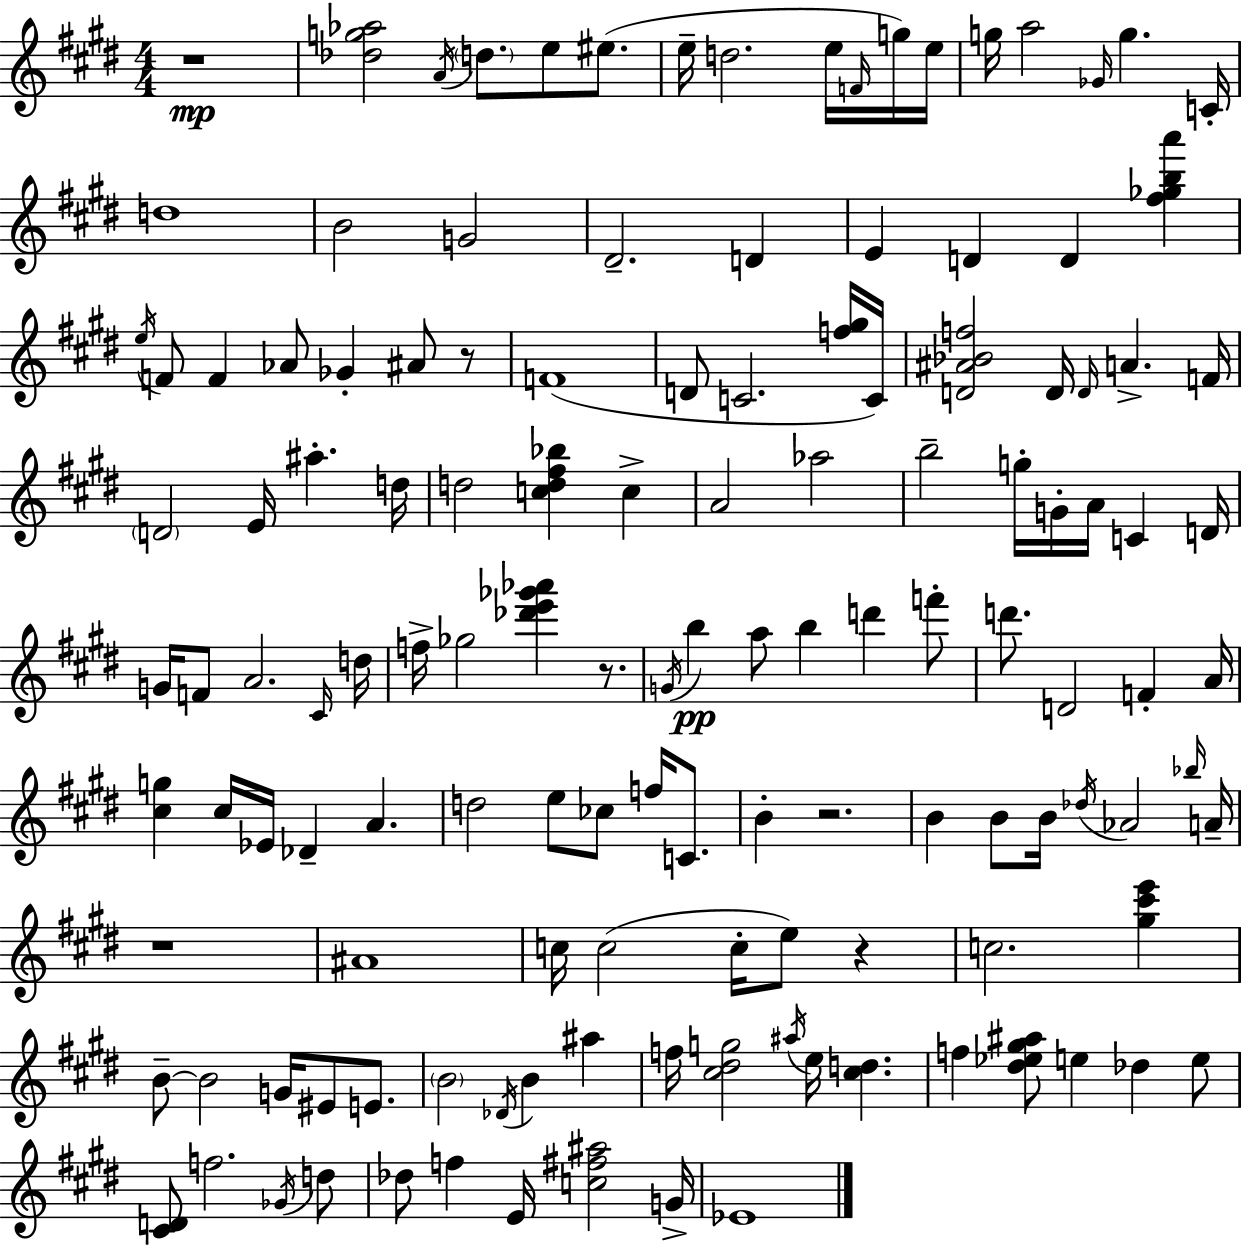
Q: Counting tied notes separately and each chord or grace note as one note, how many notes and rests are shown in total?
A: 134